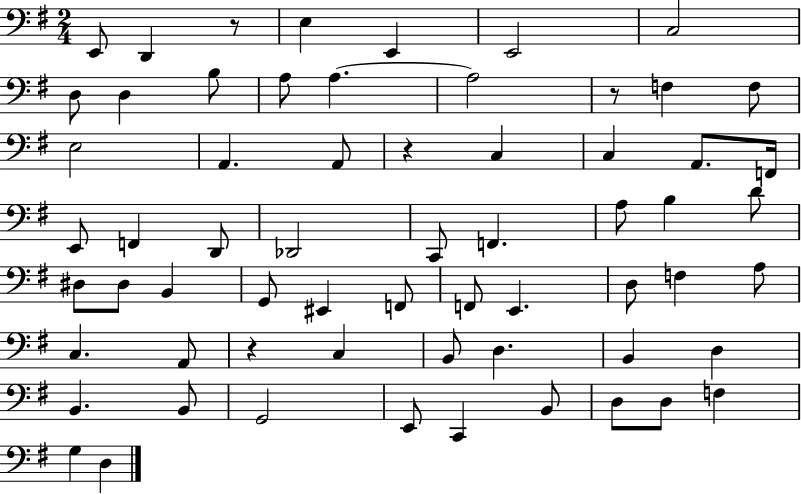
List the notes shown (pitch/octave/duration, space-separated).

E2/e D2/q R/e E3/q E2/q E2/h C3/h D3/e D3/q B3/e A3/e A3/q. A3/h R/e F3/q F3/e E3/h A2/q. A2/e R/q C3/q C3/q A2/e. F2/s E2/e F2/q D2/e Db2/h C2/e F2/q. A3/e B3/q D4/e D#3/e D#3/e B2/q G2/e E#2/q F2/e F2/e E2/q. D3/e F3/q A3/e C3/q. A2/e R/q C3/q B2/e D3/q. B2/q D3/q B2/q. B2/e G2/h E2/e C2/q B2/e D3/e D3/e F3/q G3/q D3/q